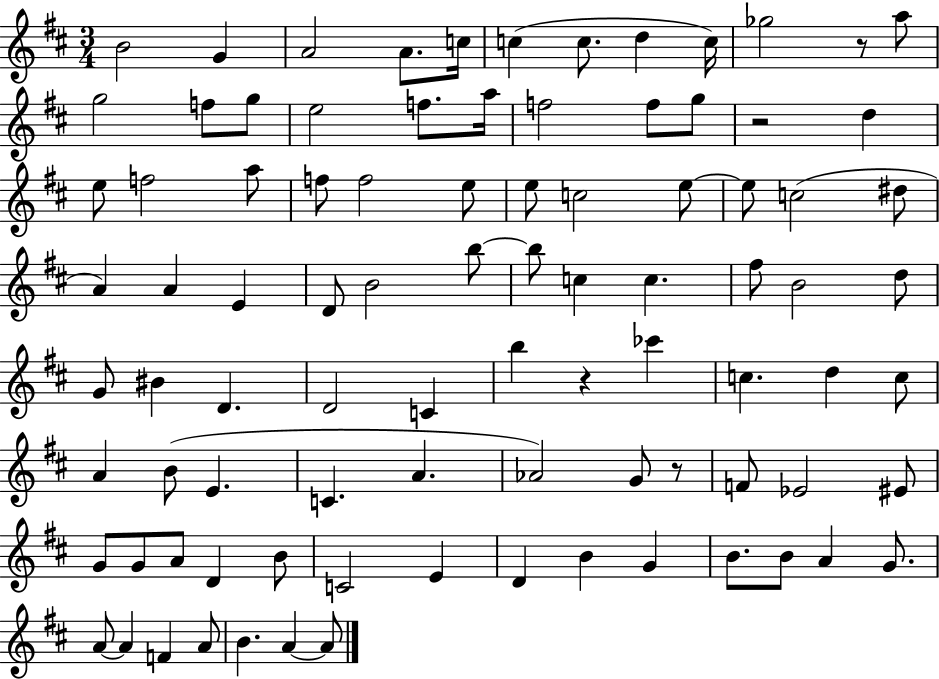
B4/h G4/q A4/h A4/e. C5/s C5/q C5/e. D5/q C5/s Gb5/h R/e A5/e G5/h F5/e G5/e E5/h F5/e. A5/s F5/h F5/e G5/e R/h D5/q E5/e F5/h A5/e F5/e F5/h E5/e E5/e C5/h E5/e E5/e C5/h D#5/e A4/q A4/q E4/q D4/e B4/h B5/e B5/e C5/q C5/q. F#5/e B4/h D5/e G4/e B#4/q D4/q. D4/h C4/q B5/q R/q Cb6/q C5/q. D5/q C5/e A4/q B4/e E4/q. C4/q. A4/q. Ab4/h G4/e R/e F4/e Eb4/h E#4/e G4/e G4/e A4/e D4/q B4/e C4/h E4/q D4/q B4/q G4/q B4/e. B4/e A4/q G4/e. A4/e A4/q F4/q A4/e B4/q. A4/q A4/e